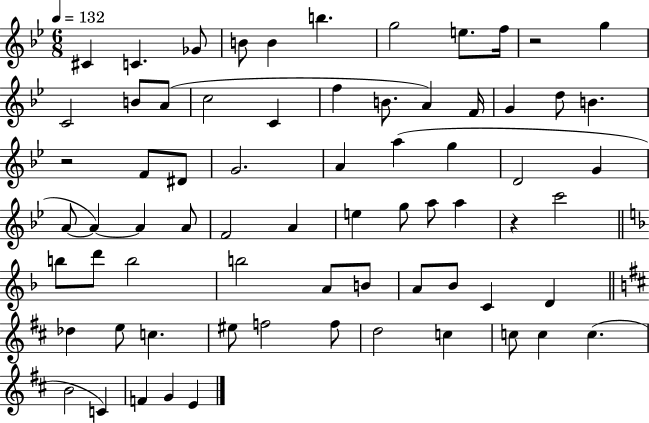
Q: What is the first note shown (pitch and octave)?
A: C#4